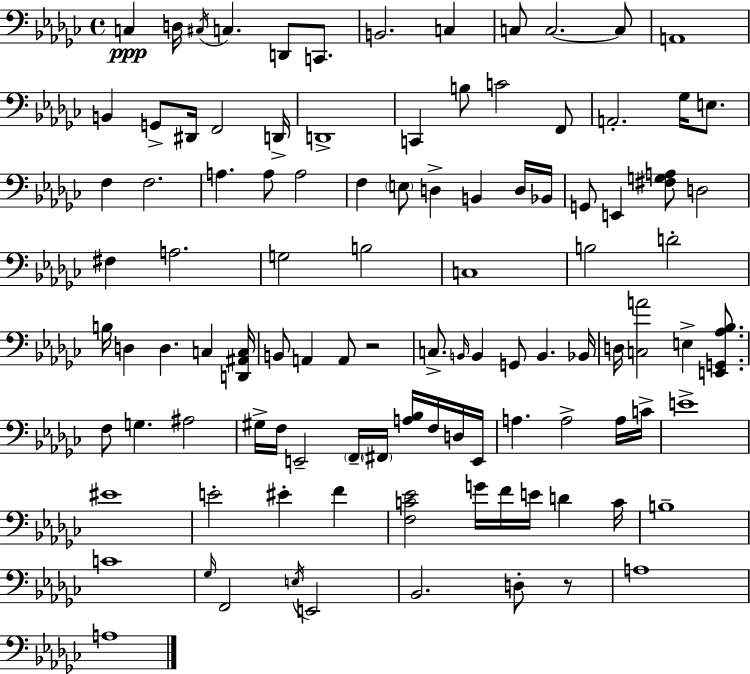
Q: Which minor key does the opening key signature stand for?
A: Eb minor